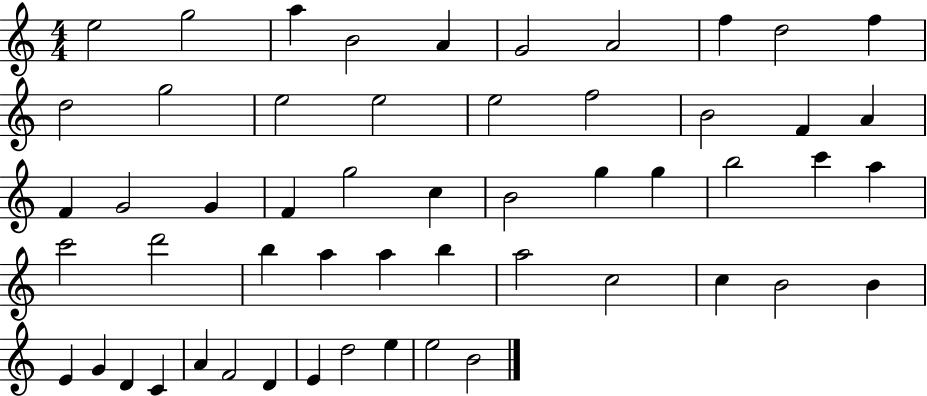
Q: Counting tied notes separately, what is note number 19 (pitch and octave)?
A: A4